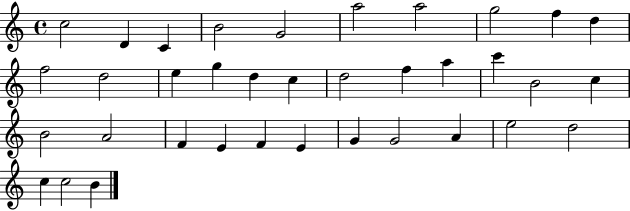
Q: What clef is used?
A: treble